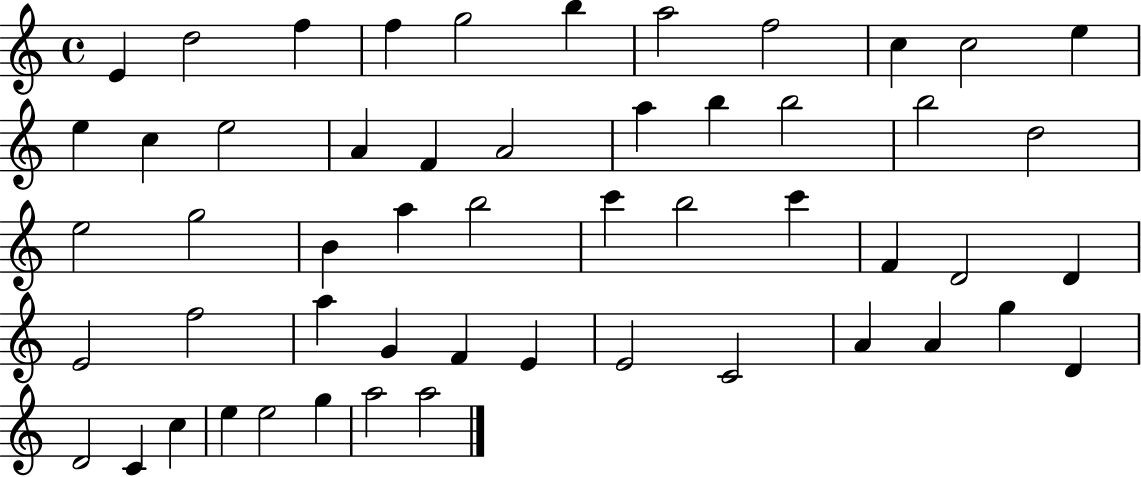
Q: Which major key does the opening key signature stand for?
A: C major